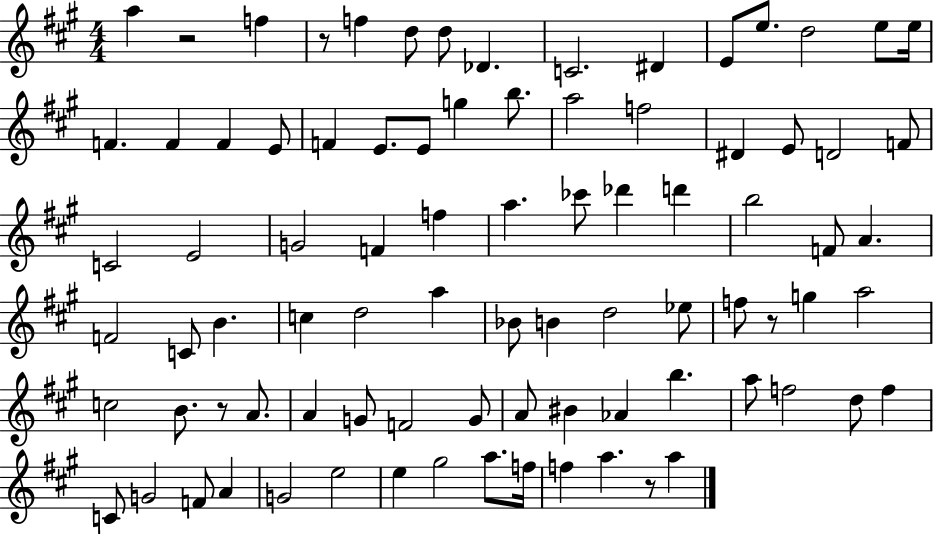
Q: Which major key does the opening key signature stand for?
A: A major